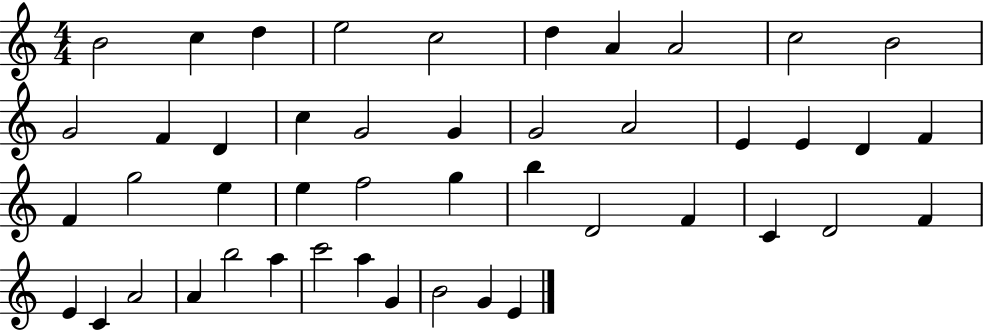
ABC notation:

X:1
T:
M:4/4
L:1/8
K:C
B4 c2 d2 | e4 c4 | d2 A2 A4 | c4 B4 |
G4 F2 D2 | c2 G4 G2 | G4 A4 | E2 E2 D2 F2 |
F2 g4 e2 | e2 f4 g2 | b2 D4 F2 | C2 D4 F2 |
E2 C2 A4 | A2 b4 a2 | c'4 a2 G2 | B4 G2 E2 |]